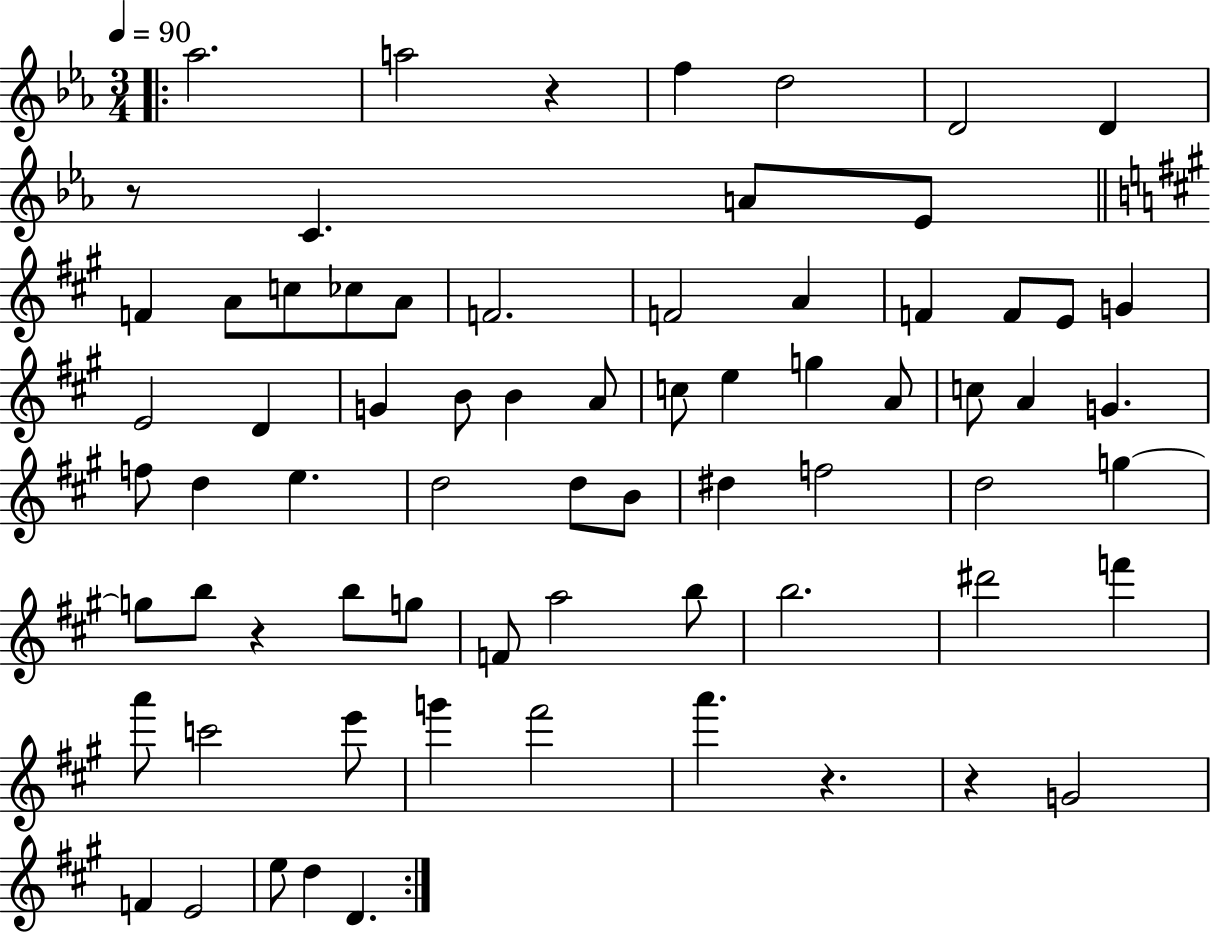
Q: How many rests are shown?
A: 5